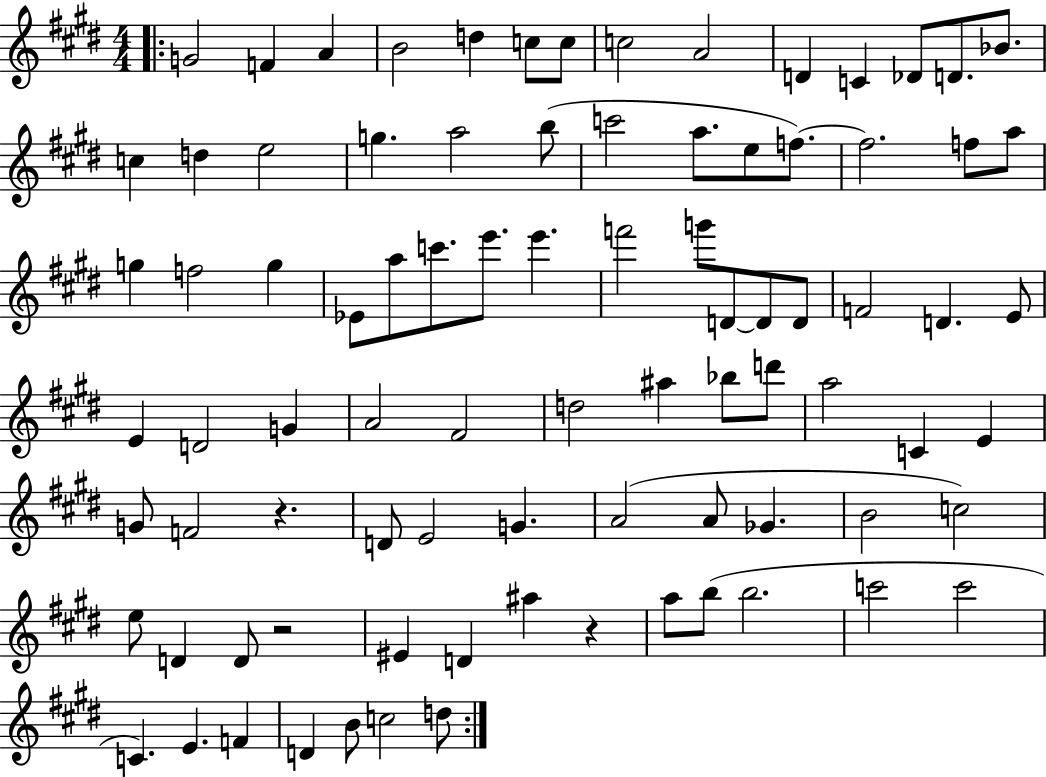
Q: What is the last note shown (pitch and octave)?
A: D5